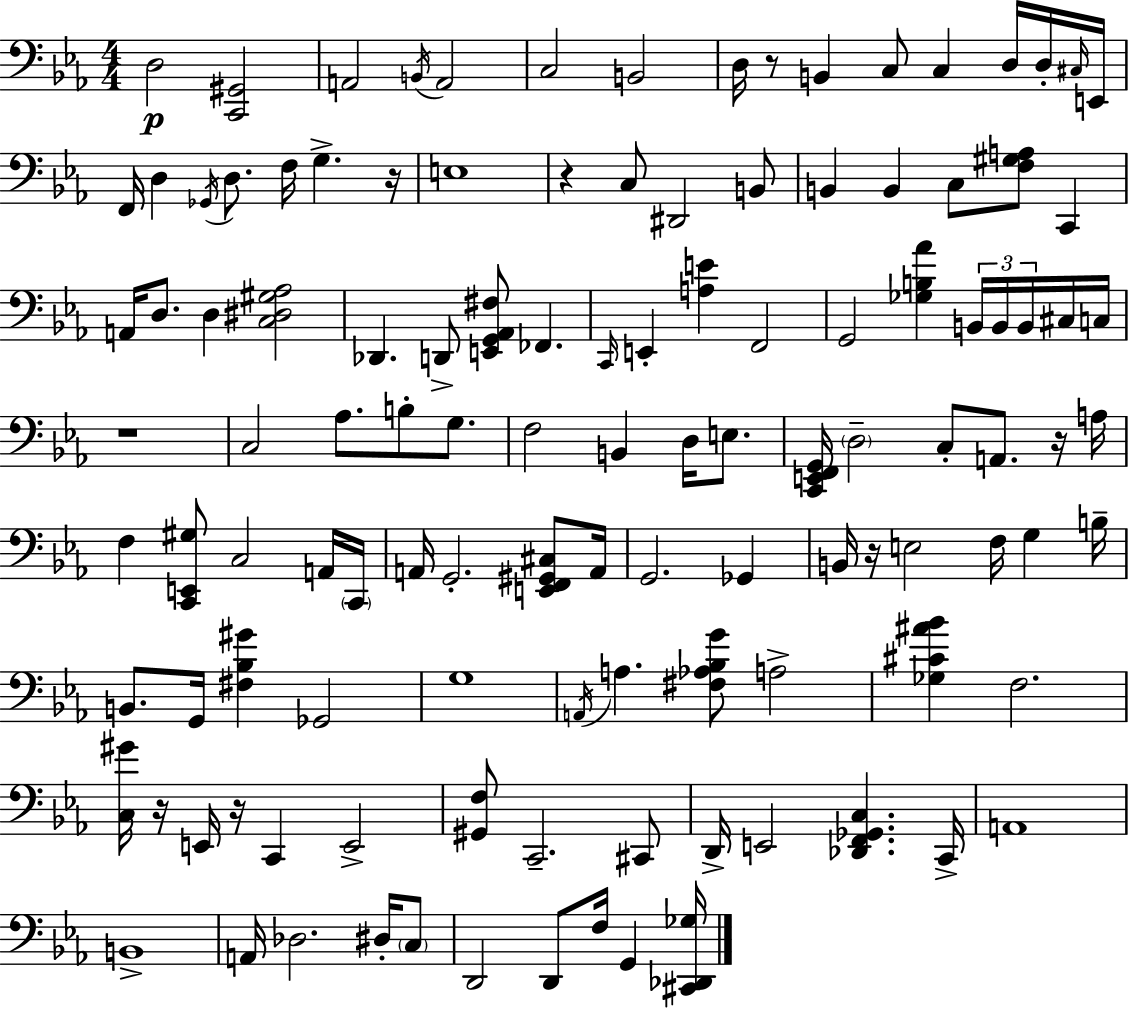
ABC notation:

X:1
T:
M:4/4
L:1/8
K:Cm clef=bass
!p!D,4 [C,,^G,,]4 | =A,,4 {/=B,,/2} =A,,4 | C,4 =B,,4 | D,/2 z =B,,2 C, C,2 D,/2 .D,/2 {^C,/2} =E,,/2 |
F,,/2 D,2 {/_G,,/2} D,3/2 F,/2 !accent!=G,3 z/2 | =E,8 | z2 C, ^D,,4 =B,, | =B,,2 =B,,2 C, [F,^G,=A,] C,,2 |
=A,,/2 D,3/2 D,2 [C,^D,^G,_A,]4 | _D,,3 !accent!=D,, [=E,,G,,A,,^F,] _F,,3 | {C,,/2} .=E,,2 [=A,=E]2 F,,4 | G,,4 [_G,=B,A]2 (3=B,,/2 =B,,/2 =B,,/2 ^C,/2 =C,/2 |
z8 | C,4 A,3/2 .=B, G,3/2 | F,4 =B,,2 D,/2 =E,3/2 | [C,,=E,,F,,G,,]/2 !tenuto!D,4 .C, =A,,3/2 z/2 =A,/2 |
F,2 [C,,=E,,^G,] C,4 =A,,/2 C,,/2 | =A,,/2 .G,,6 [=E,,F,,^G,,^C,] =A,,/2 | G,,6 _G,,2 | =B,,/2 z/2 =E,4 F,/2 G,2 !tenuto!=B,/2 |
=B,,3/2 G,,/2 [^F,_B,^G]2 _G,,4 | G,8 | {/=A,,/2} =A,3 [^F,_A,B,G] !accent!=A,4 | [_G,^C^AB]2 F,6 |
[C,^G]/2 z/2 =E,,/2 z/2 C,,2 !accent!=E,,4 | [^G,,F,] !tenuto!C,,6 ^C,, | !accent!D,,/2 =E,,4 [_D,,F,,_G,,C,]3 !accent!C,,/2 | =A,,8 |
!accent!=B,,8 | =A,,/2 _D,6 .^D,/2 C, | D,,4 D,, F,/2 G,,2 [^C,,_D,,_G,]/2 |]